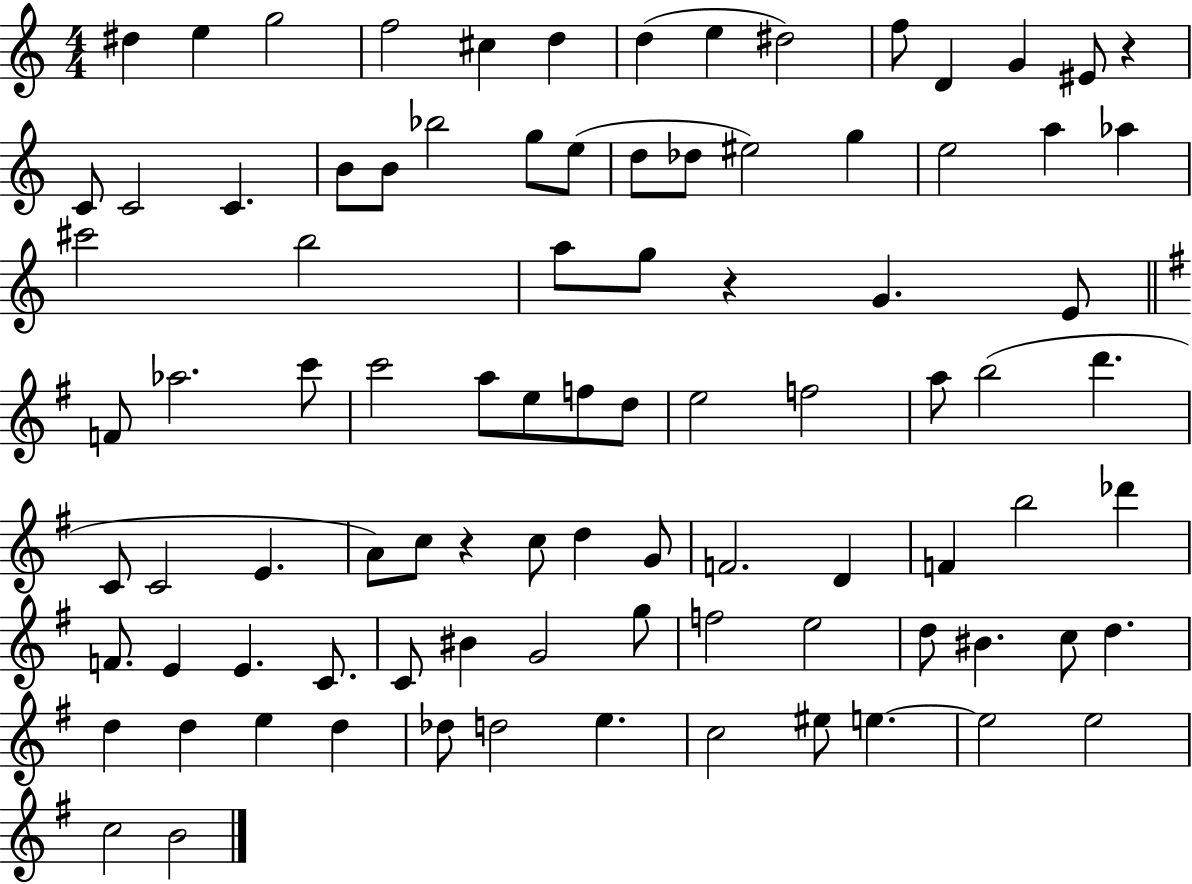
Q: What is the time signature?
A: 4/4